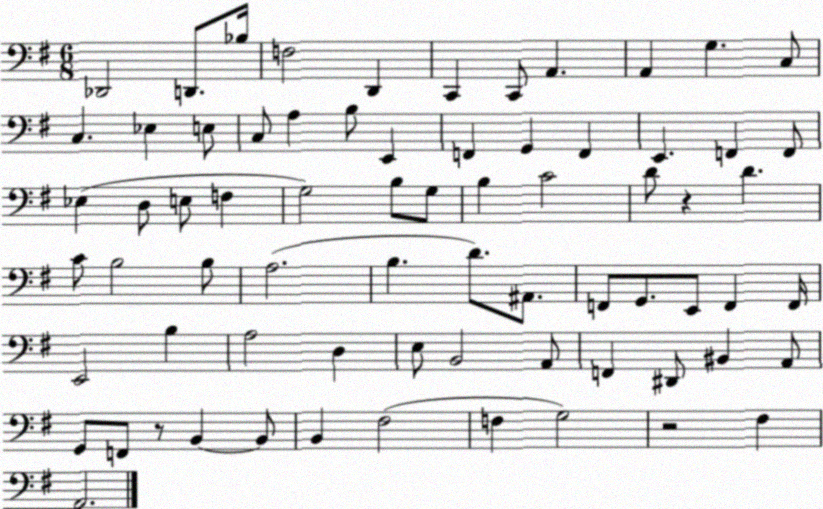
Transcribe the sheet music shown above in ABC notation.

X:1
T:
M:6/8
L:1/8
K:G clef=bass
_D,,4 =D,,3/2 _B,/2 | =F,4 D,,2 | C,,2 C,, A,,3 | A,,2 G,3 C, |
C,3 _E,2 =E, | C, A,2 B, E,,2 | =F,,2 G,,2 =F,,2 | E,,3 =F,,2 =F,, |
(_E,2 D, =E, =F,2 | G,4) B, G, | B,2 C4 | D z2 D3 |
C B,4 B, | (A,6 | B,3 D3/2) ^A,,3/2 | =F,, G,,3/2 E,, =F,,2 =F,,/2 |
E,,4 B,2 | A,4 D,2 | E, B,,4 A,, | =F,,2 ^D,, ^B,,2 A,, |
G,, =F,, z B,,2- B,, | B,,2 (F,4 | =F,2 G,4) | z4 F,2 |
A,,6 |]